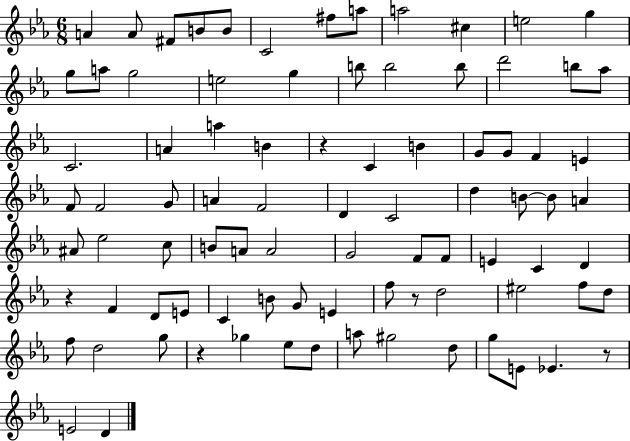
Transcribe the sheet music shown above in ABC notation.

X:1
T:
M:6/8
L:1/8
K:Eb
=A2 =A ^F =B =B | C4 ^f =a | =a4 ^c2 | =e4 g2 |
g =a g4 | =e4 g2 | =b =b4 =b | d'4 =b a |
C6 | =A2 =a2 =B2 | z2 C2 =B2 | G G F2 =E2 |
F F4 G | =A2 F4 | D2 C4 | d2 =B- =B =A2 |
^A e4 c | =B =A =A4 | G4 F F | =E2 C2 D2 |
z2 F2 D =E | C2 =B G =E2 | f z d4 | ^e4 f d |
f d4 g | z2 _g2 e d | =a ^g4 d | g =E _E3 z |
=E4 D2 |]